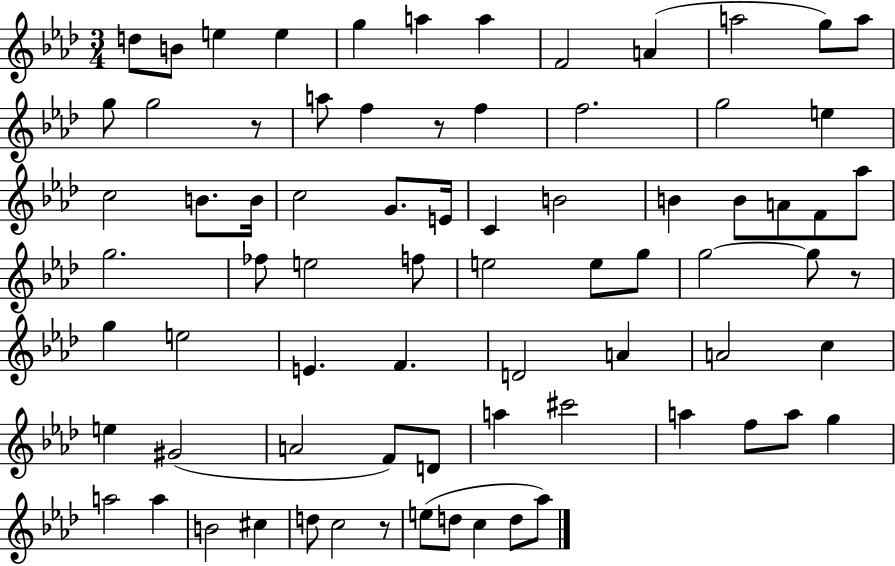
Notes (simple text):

D5/e B4/e E5/q E5/q G5/q A5/q A5/q F4/h A4/q A5/h G5/e A5/e G5/e G5/h R/e A5/e F5/q R/e F5/q F5/h. G5/h E5/q C5/h B4/e. B4/s C5/h G4/e. E4/s C4/q B4/h B4/q B4/e A4/e F4/e Ab5/e G5/h. Fb5/e E5/h F5/e E5/h E5/e G5/e G5/h G5/e R/e G5/q E5/h E4/q. F4/q. D4/h A4/q A4/h C5/q E5/q G#4/h A4/h F4/e D4/e A5/q C#6/h A5/q F5/e A5/e G5/q A5/h A5/q B4/h C#5/q D5/e C5/h R/e E5/e D5/e C5/q D5/e Ab5/e